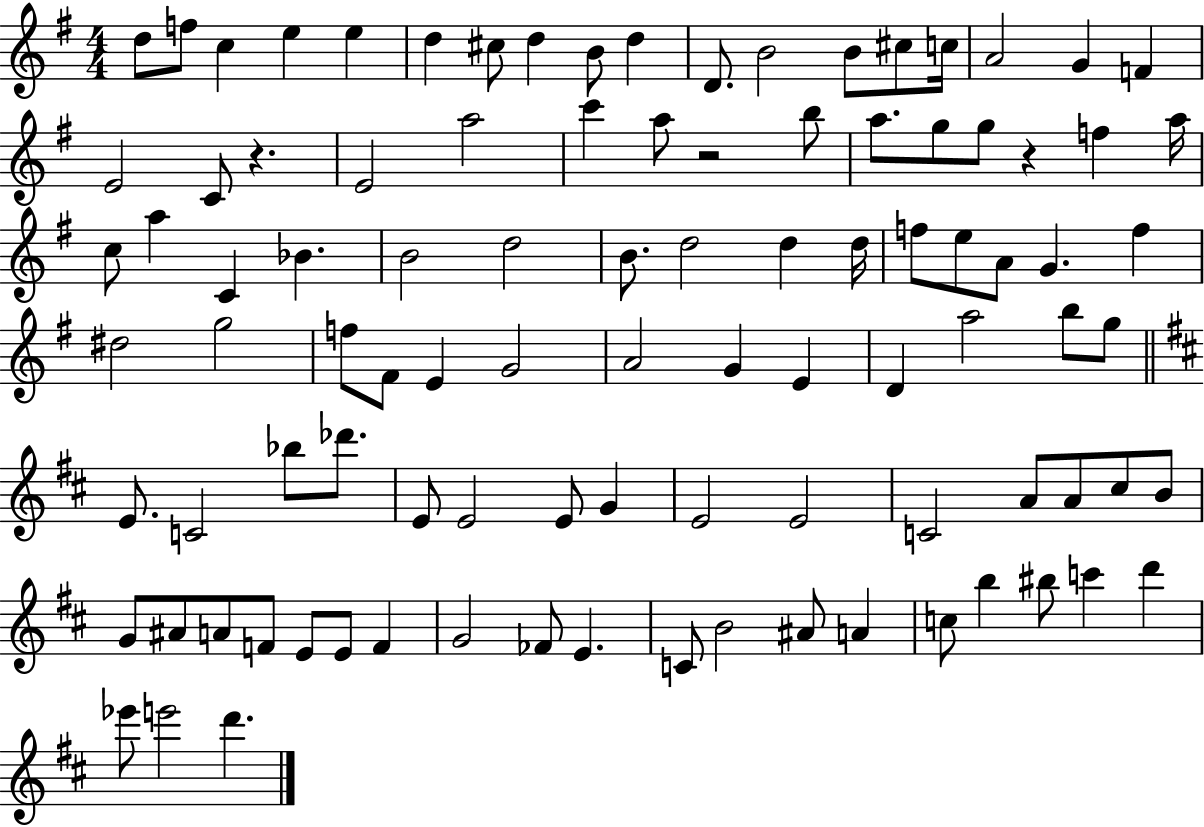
X:1
T:
M:4/4
L:1/8
K:G
d =f c2 e2 e2 | d2 ^c d2 B d2 | D3/2 B4 B ^c =c/2 | A4 G2 =F2 |
E4 C z3 | E4 a4 | c'2 a z4 b | a3/2 g g z2 =f2 a/2 |
c a2 C2 _B3 | B4 d4 | B3/2 d4 d2 d/2 | =f e A G3 =f2 |
^d4 g4 | =f ^F E2 G4 | A4 G2 E2 | D2 a4 b g ||
K:D
E3/2 =C4 _b _d'3/2 | E E4 E G2 | E4 E4 | =C4 A A ^c B |
G ^A =A =F E E =F2 | G4 _F E3 | =C B4 ^A =A2 | =c b2 ^b =c'2 d'2 |
_e' =e'4 d'3 |]